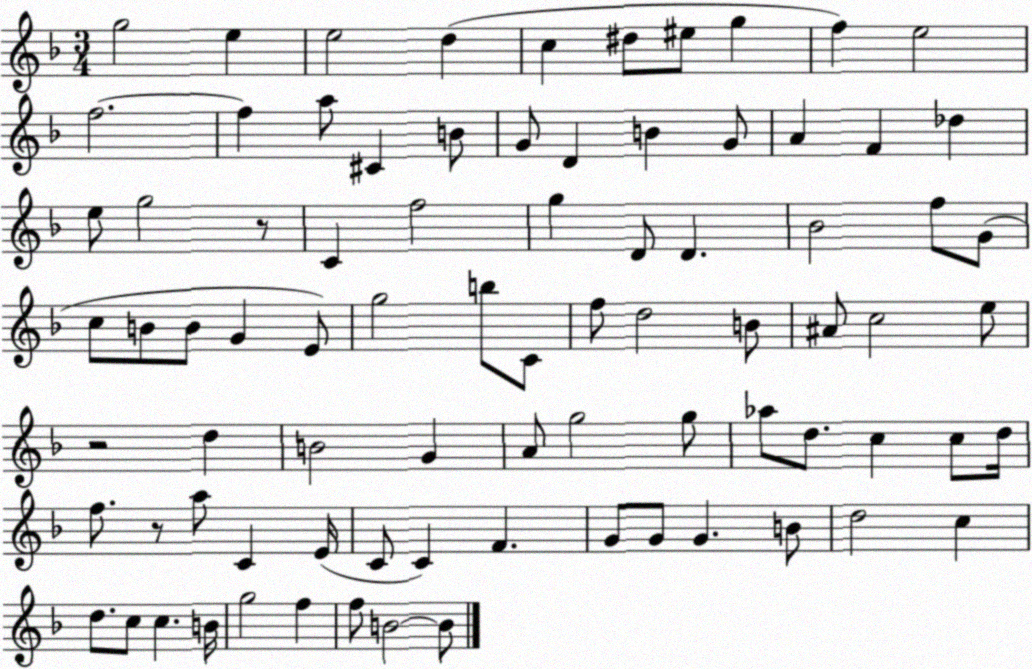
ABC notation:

X:1
T:
M:3/4
L:1/8
K:F
g4 e2 | e4 (d2 | c2 ^d ^e g2 | f2) e4 |
f6- | f2 a ^C2 =B | G D2 =B2 G | A2 F2 _d2 |
e g4 z | C2 f4 | g2 D D3 | B4 f (G |
c =B =B G2 E) | g4 =b C | f d4 =B | ^A c4 e |
z4 d2 | =B4 G2 | A g4 g | _a d3/2 c2 c d/2 |
f3/2 z a C2 (E/2 | C C2) F3 | G G G3 =B | d4 c2 |
d3/2 c c3 =B/2 | g4 f2 | f =B4- =B |]